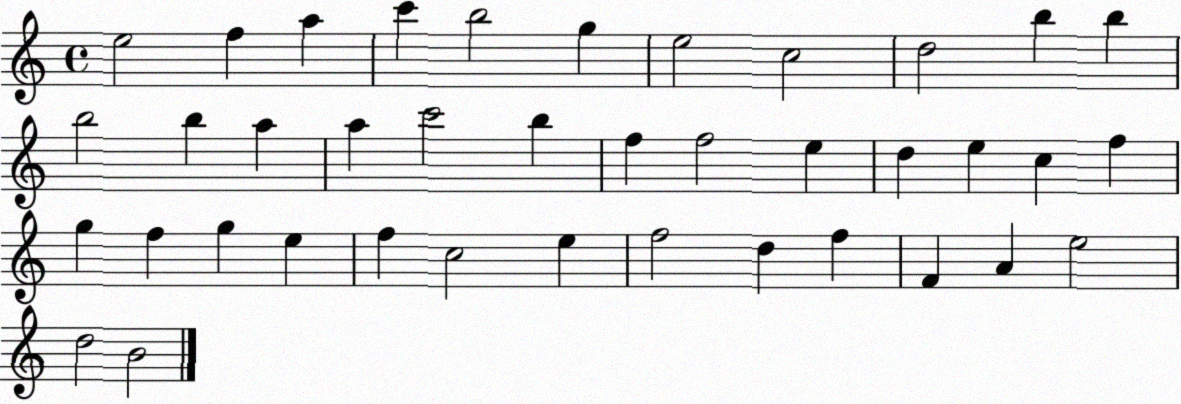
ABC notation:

X:1
T:
M:C
L:1/8
K:C
e4 f2 a2 | c'2 b4 g2 | e4 c4 | d4 b2 b2 |
b4 b2 a2 | a2 c'4 b2 | f2 f4 e2 | d2 e2 c2 f2 |
g2 f2 g2 e2 | f2 c4 e2 | f4 d2 f2 | F2 A2 e4 |
d4 B4 |]